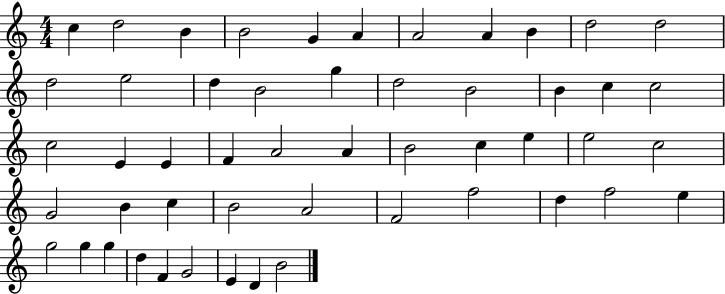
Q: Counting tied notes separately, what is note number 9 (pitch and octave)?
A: B4